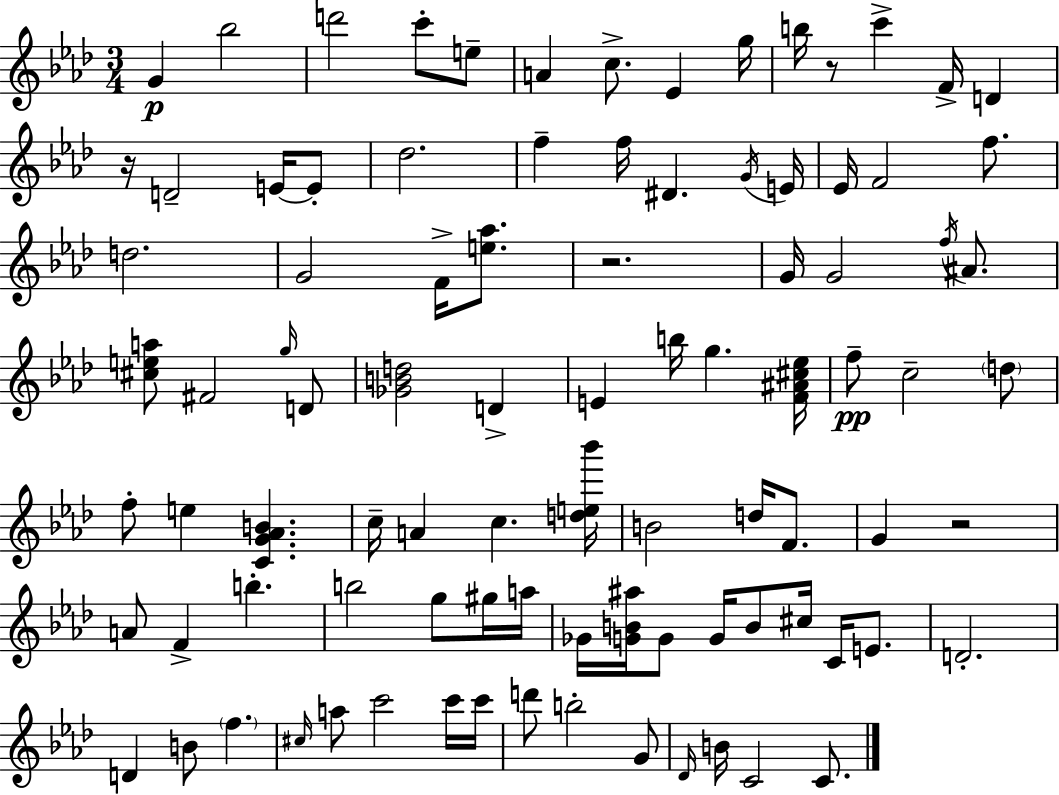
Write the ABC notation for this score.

X:1
T:
M:3/4
L:1/8
K:Fm
!p!G2 b4 | =d'4 .c' !tenuto!=e | =A2 !accent!c3/2 E2 g/2 | =b/2 z !accent!c'2 !accent!F/2 =D2 |
z/2 !tenuto!=D4 =E/2- .=E | d6 | !tenuto!f2 f/2 ^D3 {/G/2} =E/2 | E/2 F4 f3/2 |
=d6 | G4 !accent!F/2 [=ea]3/2 | z6 | G/2 G4 {/f/2} ^A3/2 |
[^c=e=a] ^F4 {g/2} =D | [_G=B=d]4 !accent!=D2 | =E2 =b/2 g3 [F^A^c_e]/2 | !pp!!tenuto!f !tenuto!c4 =d |
.f =e2 [CGA=B]3 | !tenuto!c/2 =A2 c3 [=d=eb']/2 | =B4 =d/2 F3/2 | G2 z4 |
=A !accent!F2 .=b3 | =b4 g ^g/2 =a/2 | _G/2 [=G=B^a]/2 =G =G/2 =B ^c/2 =C/2 =E3/2 | .=D6 |
=D2 =B f3 | {^c/2} =a =c'4 =c'/2 =c'/2 | =d' .=b4 G | {D/2} =B/2 C4 C3/2 |]